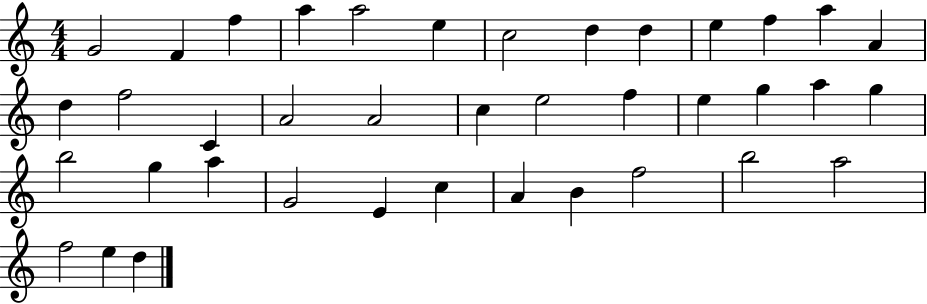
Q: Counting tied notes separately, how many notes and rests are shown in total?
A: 39